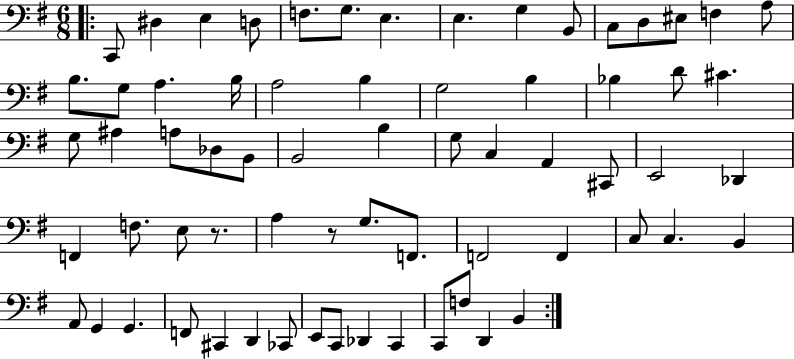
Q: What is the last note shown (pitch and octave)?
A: B2